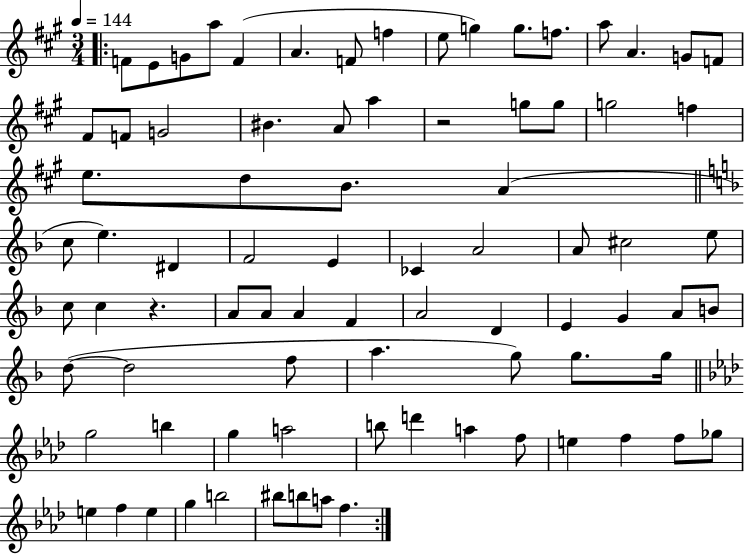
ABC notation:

X:1
T:
M:3/4
L:1/8
Q:1/4=144
K:A
|: =F E =G a (=F2 | A3 =F =f2 | e =g2) =g3/2 =f3/2 | a A3 =G =F |
F =F =G4 | ^B3 A a2 | z4 =g =g | =g4 =f2 |
e3/2 d B3/2 (A2 ||
K:F
c e3) ^D2 | F4 E2 | _C2 A4 | A ^c4 e |
c c2 z3 | A A A2 F2 | A4 D2 | E2 G2 A =B |
(d- d4 f | a3 g) g3/2 g/2 ||
K:Fm
g4 =b2 | g2 =a4 | =b =d'2 =a2 f | =e2 f2 f _g |
=e2 f2 =e2 | g2 =b4 | ^b =b =a f3 :|